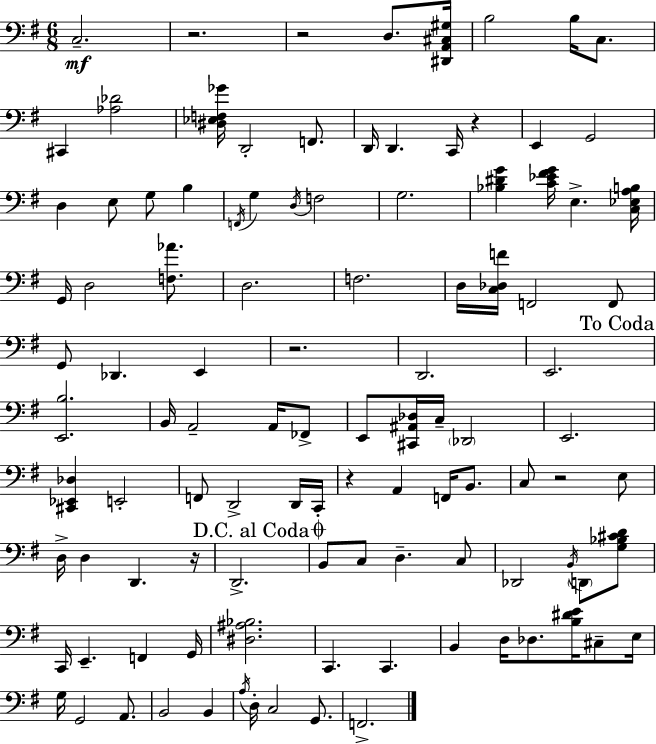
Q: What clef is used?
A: bass